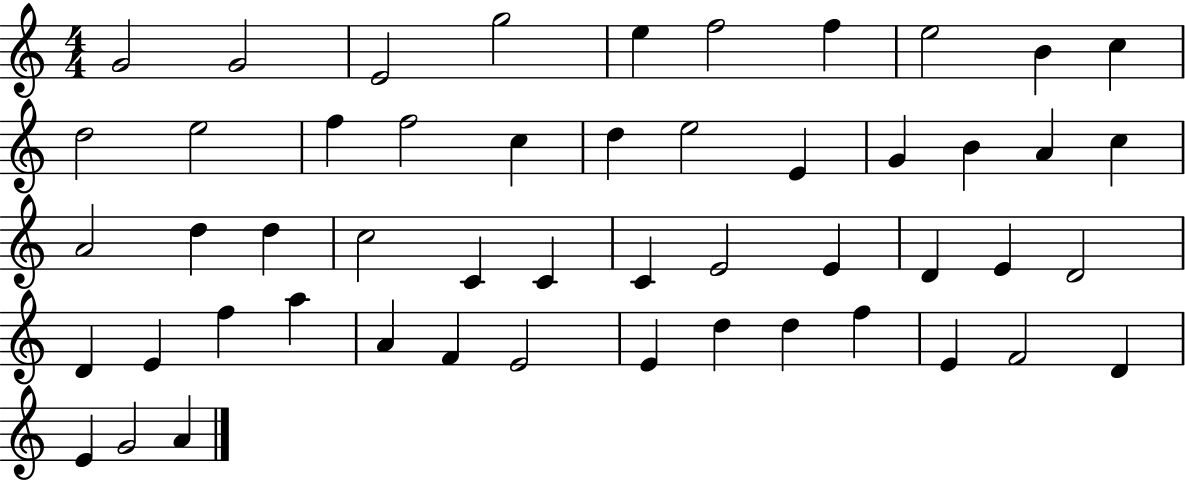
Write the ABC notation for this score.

X:1
T:
M:4/4
L:1/8
K:C
G4 G4 | E4 g4 | e2 f4 f2 | e4 B2 c2 |
d4 e4 | f2 f4 c2 | d2 e4 E2 | G2 B2 A2 c2 |
A4 d2 d2 | c4 C2 C2 | C2 E4 E2 | D2 E2 D4 |
D2 E2 f2 a2 | A2 F2 E4 | E2 d2 d2 f2 | E2 F4 D2 |
E2 G4 A2 |]